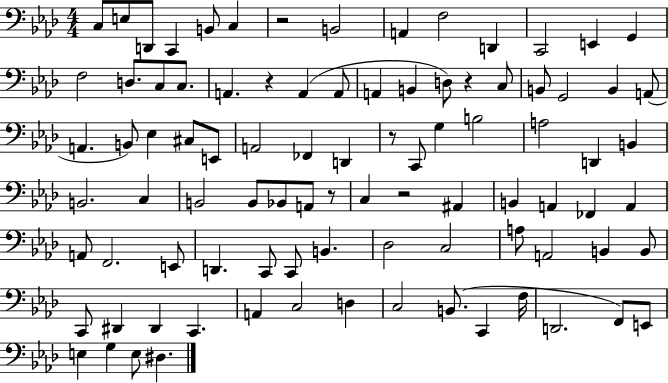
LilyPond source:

{
  \clef bass
  \numericTimeSignature
  \time 4/4
  \key aes \major
  c8 e8 d,8 c,4 b,8 c4 | r2 b,2 | a,4 f2 d,4 | c,2 e,4 g,4 | \break f2 d8. c8 c8. | a,4. r4 a,4( a,8 | a,4 b,4 d8) r4 c8 | b,8 g,2 b,4 a,8( | \break a,4. b,8) ees4 cis8 e,8 | a,2 fes,4 d,4 | r8 c,8 g4 b2 | a2 d,4 b,4 | \break b,2. c4 | b,2 b,8 bes,8 a,8 r8 | c4 r2 ais,4 | b,4 a,4 fes,4 a,4 | \break a,8 f,2. e,8 | d,4. c,8 c,8 b,4. | des2 c2 | a8 a,2 b,4 b,8 | \break c,8 dis,4 dis,4 c,4. | a,4 c2 d4 | c2 b,8.( c,4 f16 | d,2. f,8) e,8 | \break e4 g4 e8 dis4. | \bar "|."
}